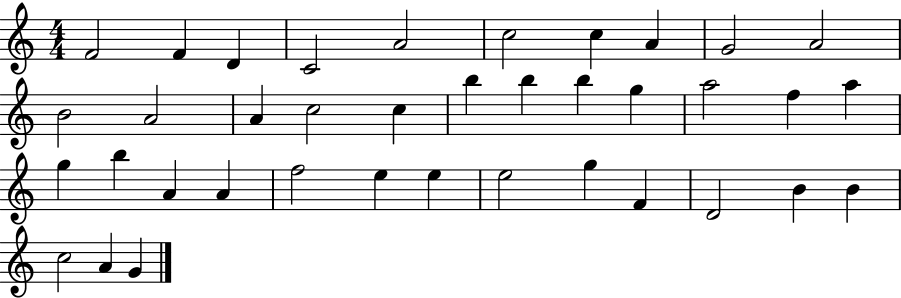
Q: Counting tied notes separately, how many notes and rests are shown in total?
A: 38